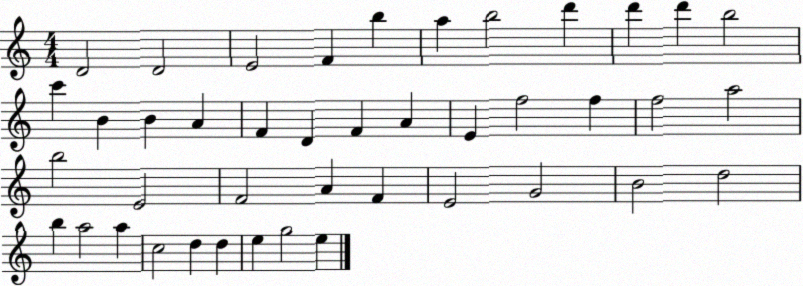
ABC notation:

X:1
T:
M:4/4
L:1/8
K:C
D4 D4 | E4 F2 b2 | a2 b4 d'2 | d'2 d'2 b4 |
c'2 B2 B2 A2 | F2 D2 F2 A2 | E2 f4 f2 | f4 a4 |
b4 E4 | F4 A2 F2 | E4 G4 | B4 d4 |
b2 a4 a2 | c4 d2 d2 | e2 g4 e2 |]